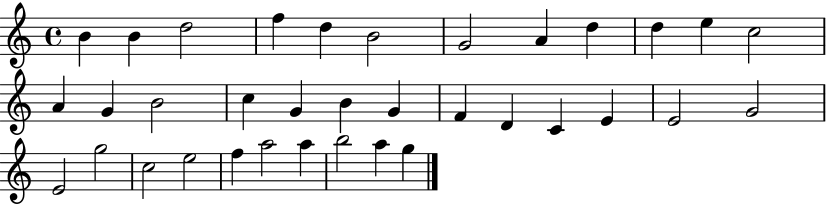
{
  \clef treble
  \time 4/4
  \defaultTimeSignature
  \key c \major
  b'4 b'4 d''2 | f''4 d''4 b'2 | g'2 a'4 d''4 | d''4 e''4 c''2 | \break a'4 g'4 b'2 | c''4 g'4 b'4 g'4 | f'4 d'4 c'4 e'4 | e'2 g'2 | \break e'2 g''2 | c''2 e''2 | f''4 a''2 a''4 | b''2 a''4 g''4 | \break \bar "|."
}